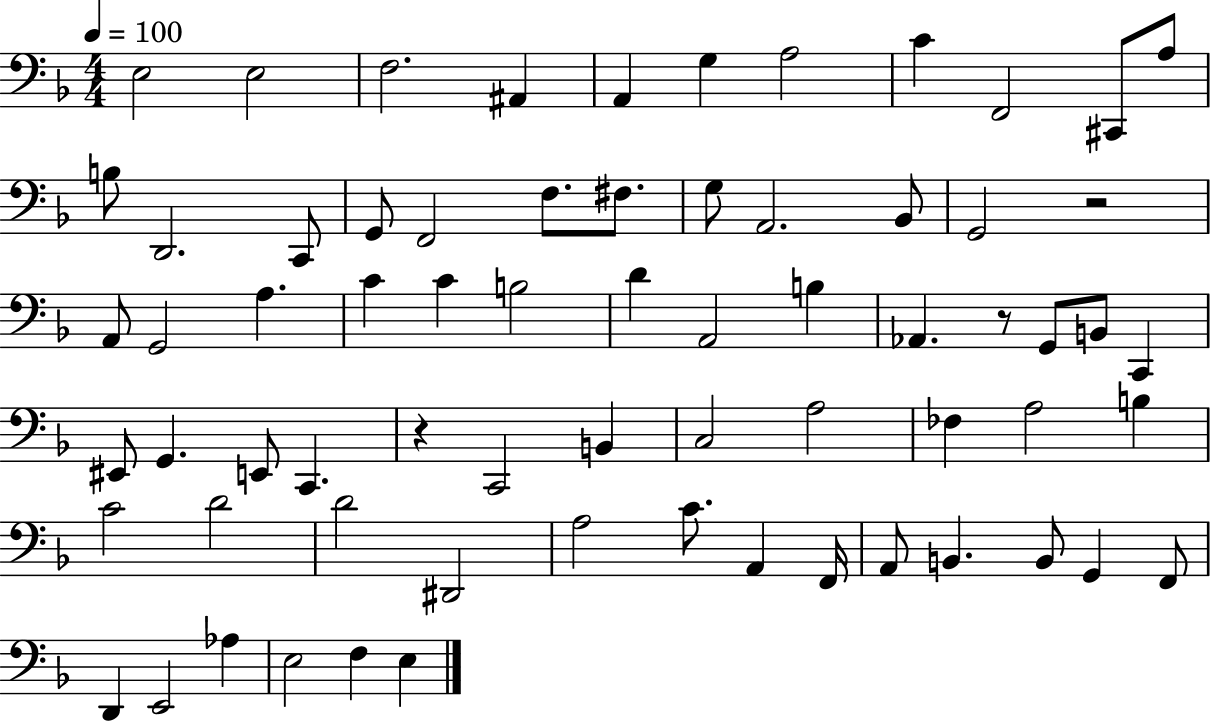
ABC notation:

X:1
T:
M:4/4
L:1/8
Q:1/4=100
K:F clef=bass
E,4 E,4 | F,6 ^A,,2 | A,,2 G,2 A,4 | C2 F,,4 ^C,, A, |
=B, D,,6 C,, | G,, F,,4 F,3/2 ^F,3/2 | G, A,,6 B,, | G,,4 z4 |
A,, G,,4 A,3 | C2 C2 =B,4 | D2 A,,4 =B,2 | _A,,3 z G,, =B,, C,,2 |
^E,, G,,3 =E,, C,,3 | z2 C,,4 =B,,2 | C,4 A,4 | _F,2 A,4 =B,2 |
C4 D4 | D4 ^D,,4 | A,4 C3/2 A,,2 F,,/2 | A,, =B,,3 =B,, G,,2 F,, |
D,,2 E,,4 _A,2 | E,4 F,2 E,2 |]